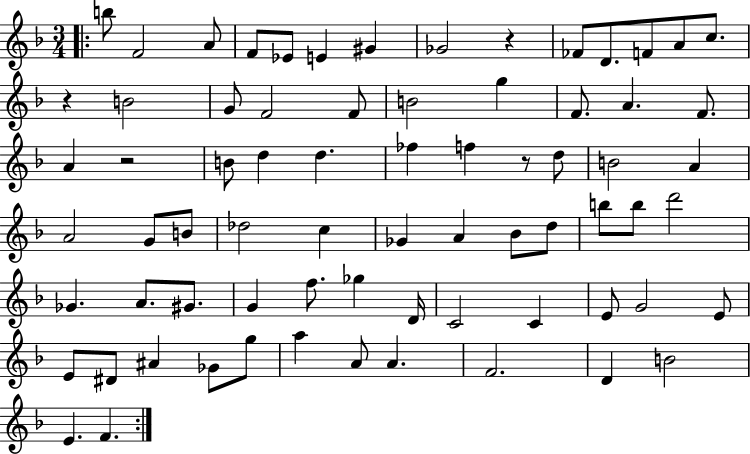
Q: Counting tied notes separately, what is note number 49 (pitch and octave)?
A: Gb5